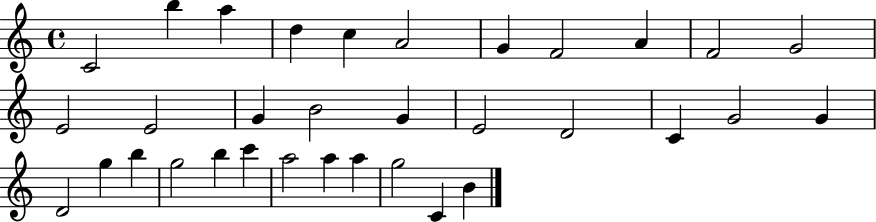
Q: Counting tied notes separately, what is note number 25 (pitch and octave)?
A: G5